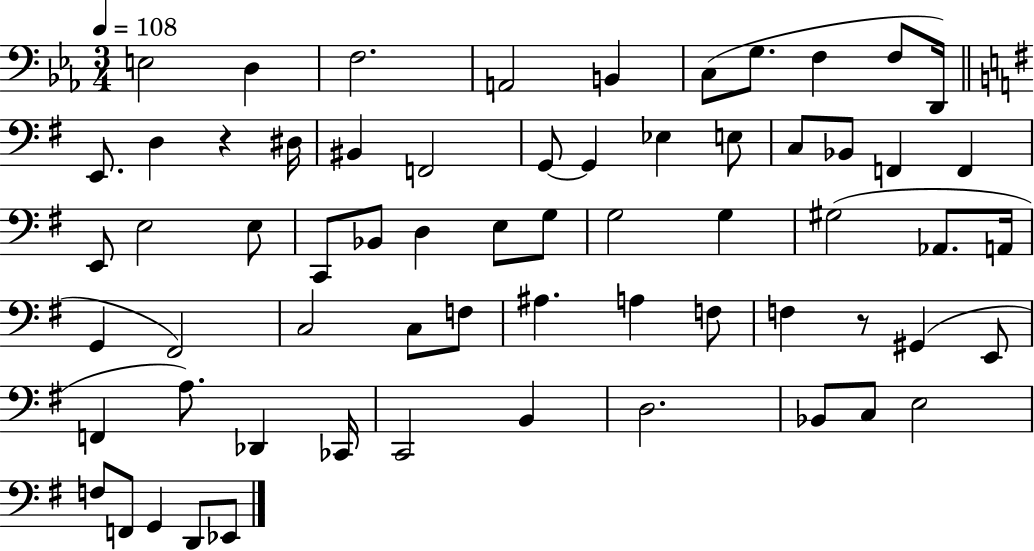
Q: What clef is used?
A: bass